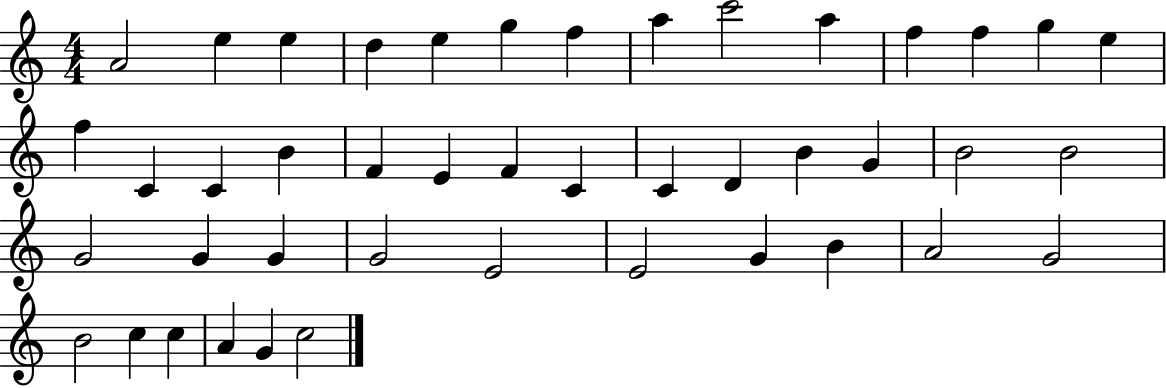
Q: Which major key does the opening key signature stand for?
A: C major